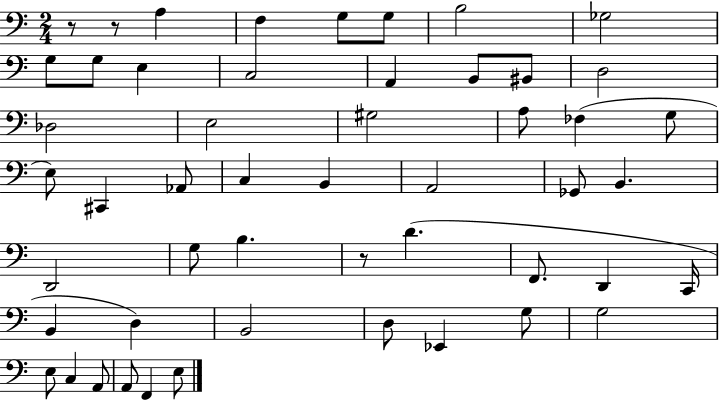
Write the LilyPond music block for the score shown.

{
  \clef bass
  \numericTimeSignature
  \time 2/4
  \key c \major
  r8 r8 a4 | f4 g8 g8 | b2 | ges2 | \break g8 g8 e4 | c2 | a,4 b,8 bis,8 | d2 | \break des2 | e2 | gis2 | a8 fes4( g8 | \break e8) cis,4 aes,8 | c4 b,4 | a,2 | ges,8 b,4. | \break d,2 | g8 b4. | r8 d'4.( | f,8. d,4 c,16 | \break b,4 d4) | b,2 | d8 ees,4 g8 | g2 | \break e8 c4 a,8 | a,8 f,4 e8 | \bar "|."
}